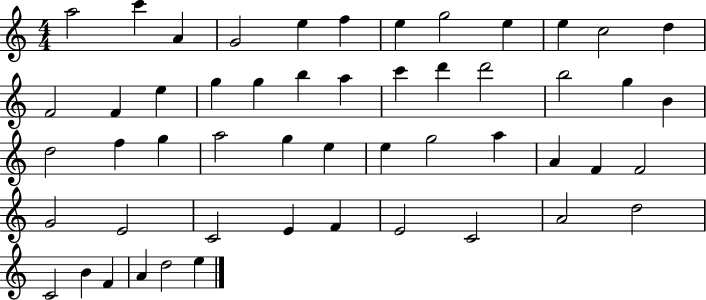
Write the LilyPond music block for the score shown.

{
  \clef treble
  \numericTimeSignature
  \time 4/4
  \key c \major
  a''2 c'''4 a'4 | g'2 e''4 f''4 | e''4 g''2 e''4 | e''4 c''2 d''4 | \break f'2 f'4 e''4 | g''4 g''4 b''4 a''4 | c'''4 d'''4 d'''2 | b''2 g''4 b'4 | \break d''2 f''4 g''4 | a''2 g''4 e''4 | e''4 g''2 a''4 | a'4 f'4 f'2 | \break g'2 e'2 | c'2 e'4 f'4 | e'2 c'2 | a'2 d''2 | \break c'2 b'4 f'4 | a'4 d''2 e''4 | \bar "|."
}